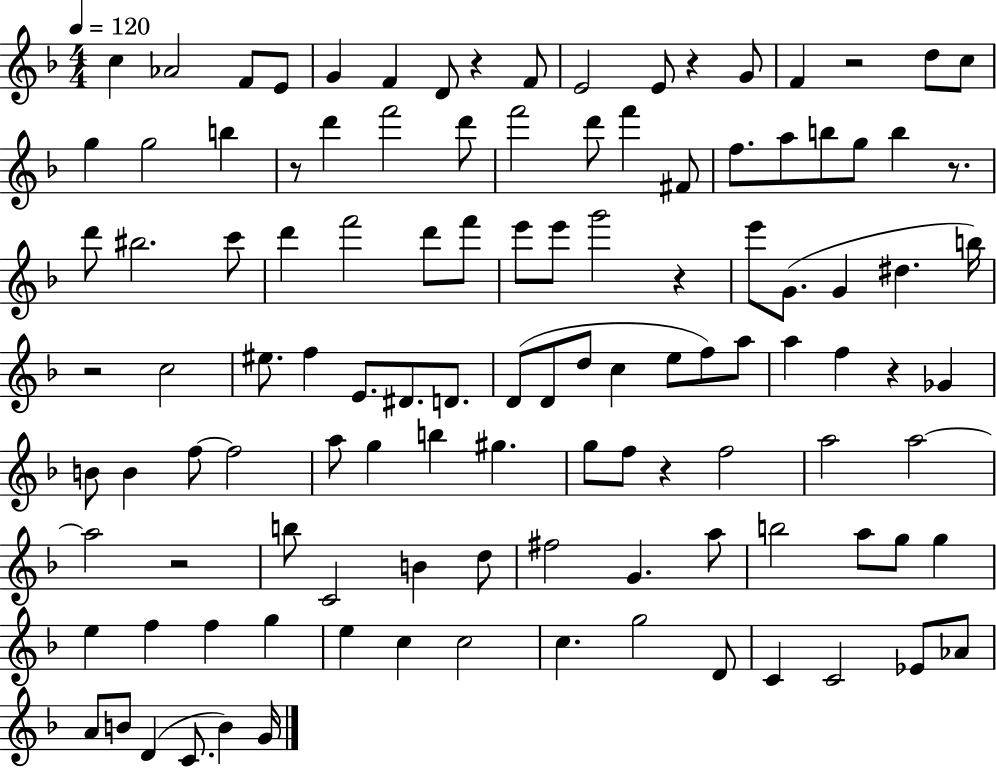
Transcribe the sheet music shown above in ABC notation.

X:1
T:
M:4/4
L:1/8
Q:1/4=120
K:F
c2 _A4 F E | G2 F2 D z2 F | E4 E z2 G | F2 z4 d c |
g2 g4 =b2 | z d'2 f'4 d' | f'4 d' f'2 ^F | f3/2 a =b g =b2 z3/2 |
d' ^b6 c' | d'2 f'4 d' f' | e' e' g'4 z2 | e' (G3/2 G2 ^d3 =b/2) |
z4 c4 | ^e3/2 f2 =E3/2 ^D3/2 =D3/2 | (D D d c2 e f) a | a2 f2 z2 _G2 |
=B =B2 f- f4 | a g2 =b2 ^g3 | g f z2 f4 | a4 a4- |
a4 z4 | =b C4 =B2 d | ^f4 G3 a | =b4 a g g2 |
e2 f2 f2 g2 | e2 c2 c4 | c3 g4 D | C2 C4 _E _A |
A =B (D2 C3/2 =B2) G/2 |]